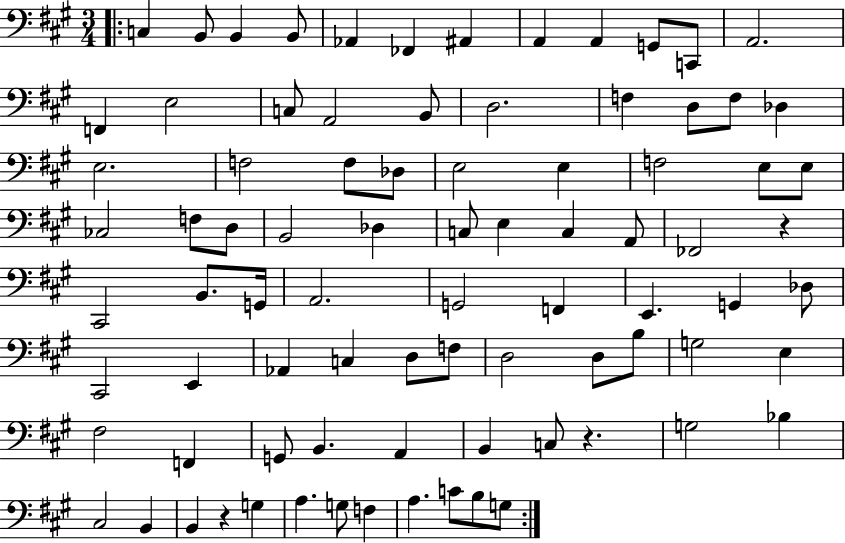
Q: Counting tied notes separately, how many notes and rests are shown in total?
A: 84